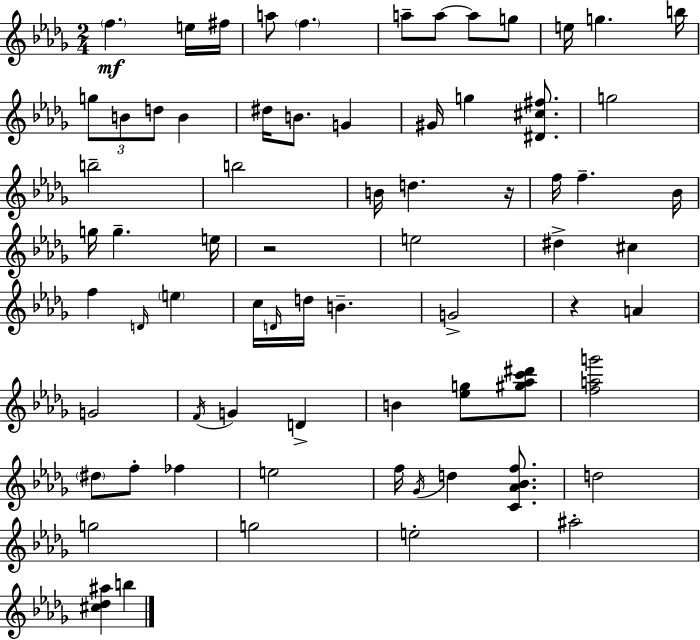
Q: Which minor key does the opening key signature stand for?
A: Bb minor